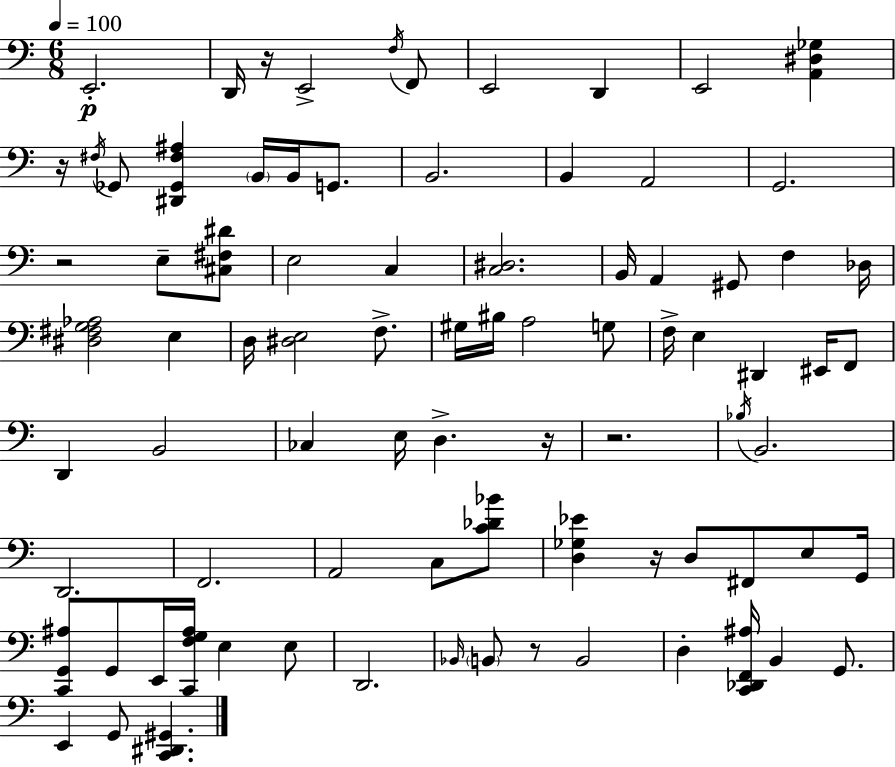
E2/h. D2/s R/s E2/h {F3/s} F2/e E2/h D2/q E2/h [A2,D#3,Gb3]/q R/s {F#3/s} Gb2/e [D#2,Gb2,F#3,A#3]/q B2/s B2/s G2/e. B2/h. B2/q A2/h G2/h. R/h E3/e [C#3,F#3,D#4]/e E3/h C3/q [C3,D#3]/h. B2/s A2/q G#2/e F3/q Db3/s [D#3,F#3,G3,Ab3]/h E3/q D3/s [D#3,E3]/h F3/e. G#3/s B#3/s A3/h G3/e F3/s E3/q D#2/q E#2/s F2/e D2/q B2/h Cb3/q E3/s D3/q. R/s R/h. {Bb3/s} B2/h. D2/h. F2/h. A2/h C3/e [C4,Db4,Bb4]/e [D3,Gb3,Eb4]/q R/s D3/e F#2/e E3/e G2/s [C2,G2,A#3]/e G2/e E2/s [C2,F3,G3,A#3]/s E3/q E3/e D2/h. {Bb2/s} B2/e R/e B2/h D3/q [C2,Db2,F2,A#3]/s B2/q G2/e. E2/q G2/e [C2,D#2,G#2]/q.